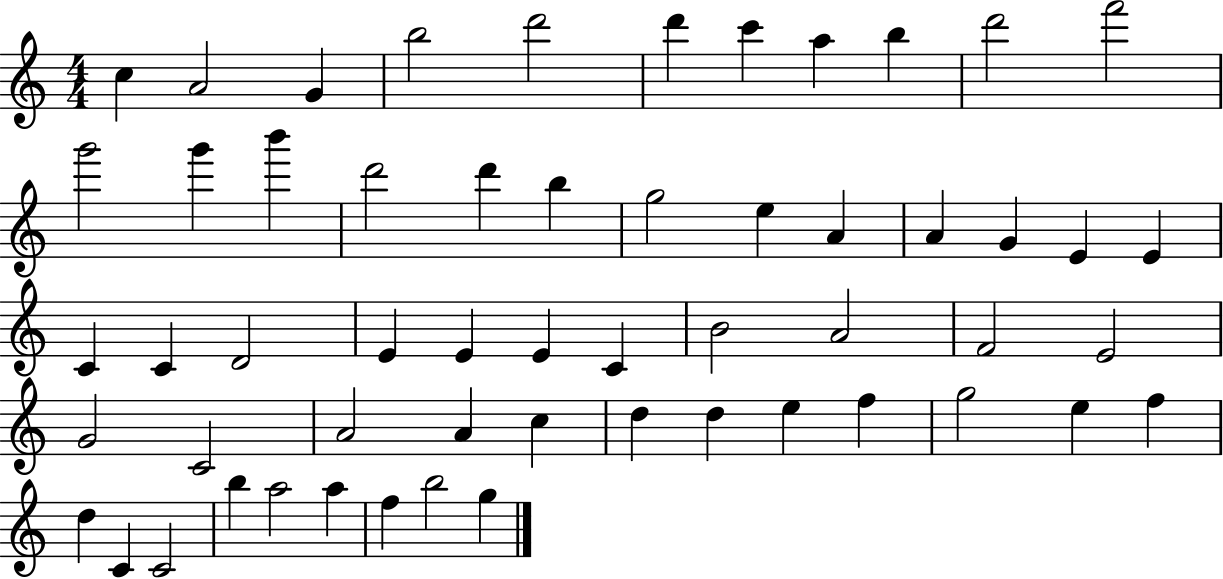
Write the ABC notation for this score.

X:1
T:
M:4/4
L:1/8
K:C
c2 A4 G2 | b4 d'4 | d'2 c'2 a2 b2 | d'4 f'4 |
g'4 g'2 b'2 | d'4 d'2 b2 | g4 e2 A2 | A2 G2 E2 E2 |
C2 C2 D4 | E2 E2 E2 C2 | B4 A4 | F4 E4 |
G4 C4 | A4 A2 c2 | d2 d2 e2 f2 | g4 e2 f2 |
d2 C2 C4 | b2 a4 a2 | f2 b4 g2 |]